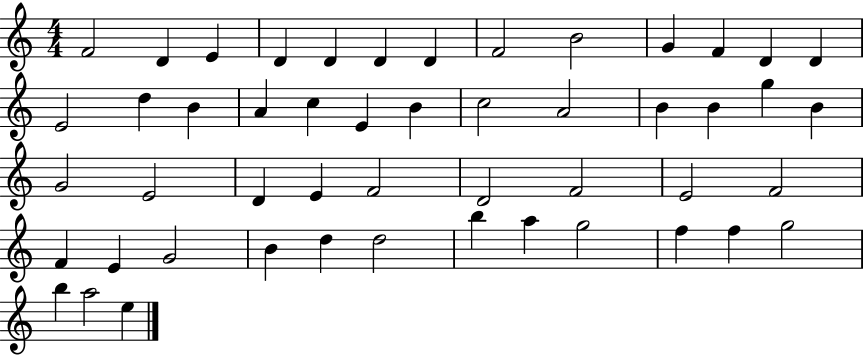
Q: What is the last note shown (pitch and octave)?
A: E5